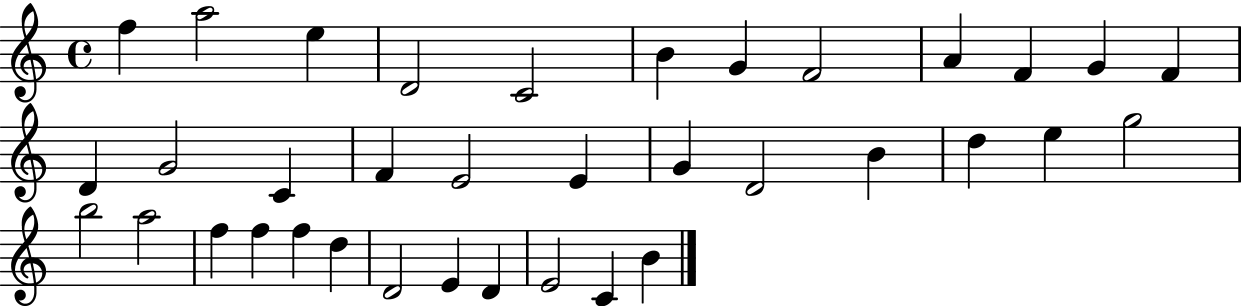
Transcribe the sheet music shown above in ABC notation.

X:1
T:
M:C
L:1/8
K:C
f2 a4 e2 | D4 C4 | B2 G2 F4 | A2 F2 G2 F2 |
D2 G4 C2 | F2 E4 E2 | G2 D4 B2 | d2 e2 g4 |
b4 a4 | f2 f2 f2 d2 | D4 E2 D2 | E4 C2 B2 |]